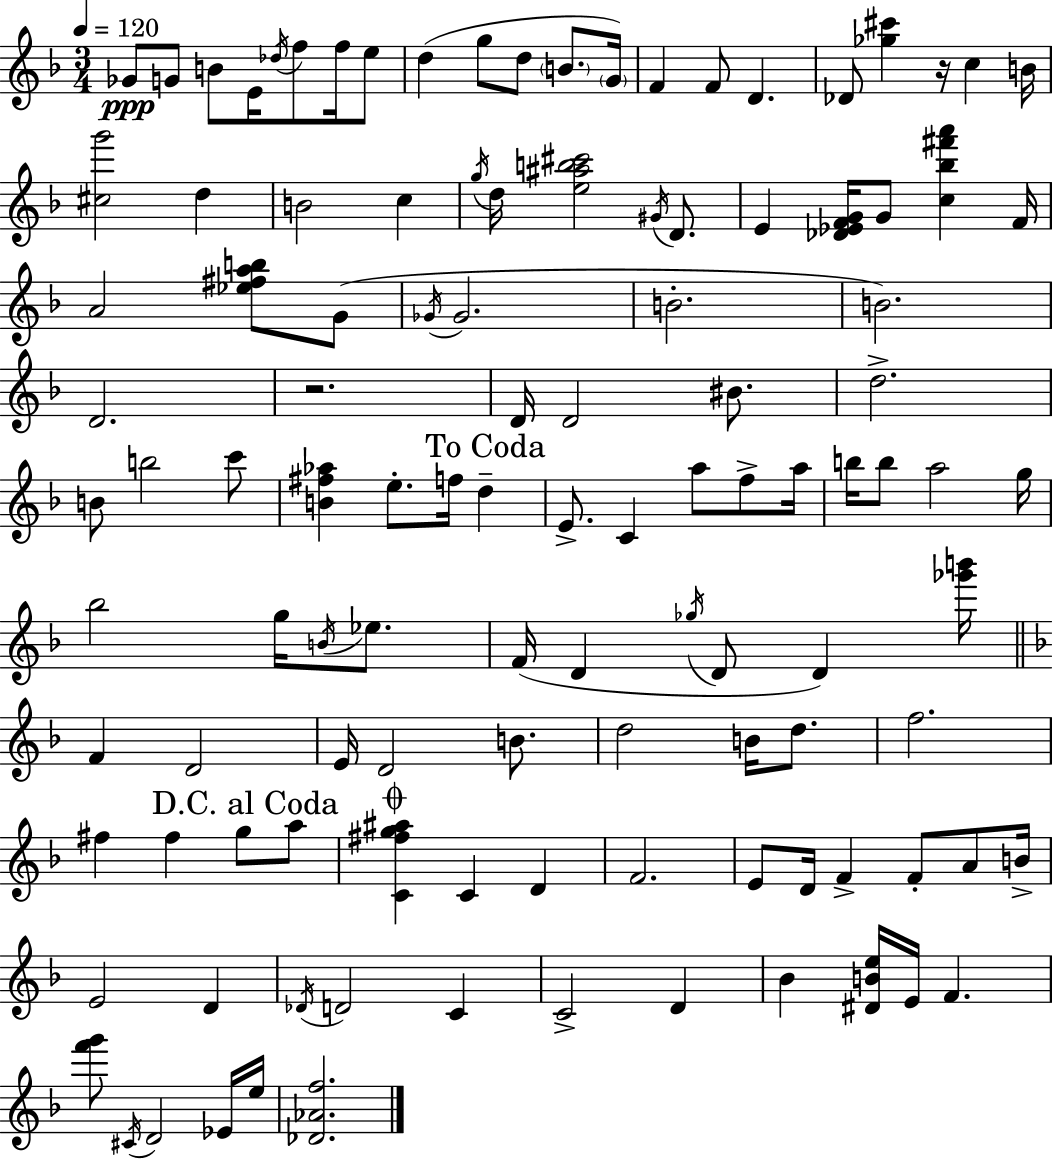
Gb4/e G4/e B4/e E4/s {Db5/s} F5/e F5/s E5/e D5/q G5/e D5/e B4/e. G4/s F4/q F4/e D4/q. Db4/e [Gb5,C#6]/q R/s C5/q B4/s [C#5,G6]/h D5/q B4/h C5/q {G5/s} D5/s [E5,A#5,B5,C#6]/h {G#4/s} D4/e. E4/q [Db4,Eb4,F4,G4]/s G4/e [C5,Bb5,F#6,A6]/q F4/s A4/h [Eb5,F#5,A5,B5]/e G4/e {Gb4/s} Gb4/h. B4/h. B4/h. D4/h. R/h. D4/s D4/h B#4/e. D5/h. B4/e B5/h C6/e [B4,F#5,Ab5]/q E5/e. F5/s D5/q E4/e. C4/q A5/e F5/e A5/s B5/s B5/e A5/h G5/s Bb5/h G5/s {B4/s} Eb5/e. F4/s D4/q {Gb5/s} D4/e D4/q [Gb6,B6]/s F4/q D4/h E4/s D4/h B4/e. D5/h B4/s D5/e. F5/h. F#5/q F#5/q G5/e A5/e [C4,F#5,G5,A#5]/q C4/q D4/q F4/h. E4/e D4/s F4/q F4/e A4/e B4/s E4/h D4/q {Db4/s} D4/h C4/q C4/h D4/q Bb4/q [D#4,B4,E5]/s E4/s F4/q. [F6,G6]/e {C#4/s} D4/h Eb4/s E5/s [Db4,Ab4,F5]/h.